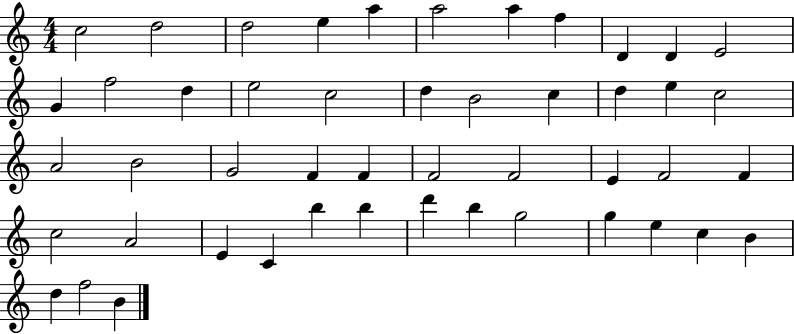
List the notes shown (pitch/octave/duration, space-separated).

C5/h D5/h D5/h E5/q A5/q A5/h A5/q F5/q D4/q D4/q E4/h G4/q F5/h D5/q E5/h C5/h D5/q B4/h C5/q D5/q E5/q C5/h A4/h B4/h G4/h F4/q F4/q F4/h F4/h E4/q F4/h F4/q C5/h A4/h E4/q C4/q B5/q B5/q D6/q B5/q G5/h G5/q E5/q C5/q B4/q D5/q F5/h B4/q